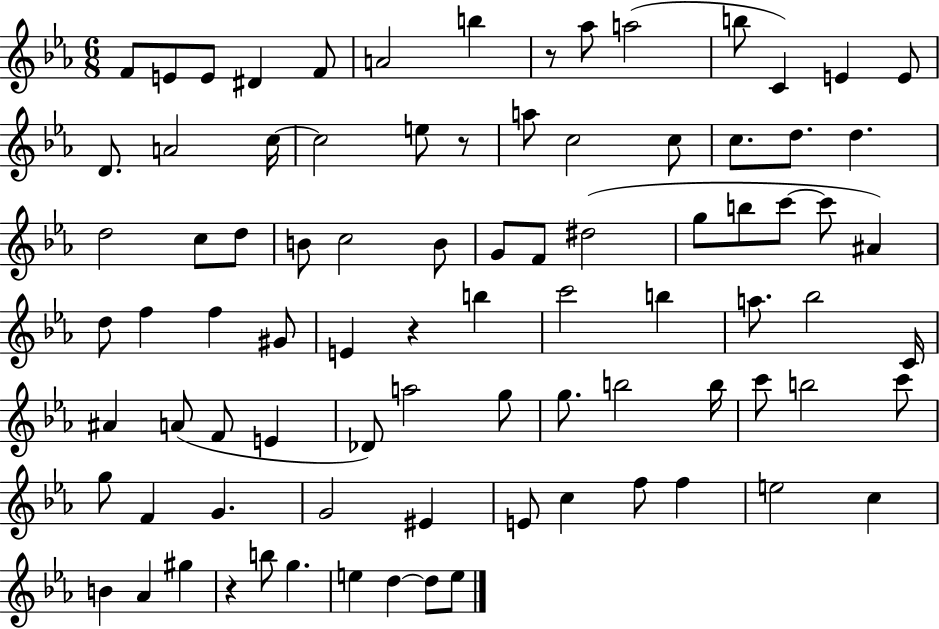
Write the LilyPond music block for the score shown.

{
  \clef treble
  \numericTimeSignature
  \time 6/8
  \key ees \major
  f'8 e'8 e'8 dis'4 f'8 | a'2 b''4 | r8 aes''8 a''2( | b''8 c'4) e'4 e'8 | \break d'8. a'2 c''16~ | c''2 e''8 r8 | a''8 c''2 c''8 | c''8. d''8. d''4. | \break d''2 c''8 d''8 | b'8 c''2 b'8 | g'8 f'8 dis''2( | g''8 b''8 c'''8~ c'''8 ais'4) | \break d''8 f''4 f''4 gis'8 | e'4 r4 b''4 | c'''2 b''4 | a''8. bes''2 c'16 | \break ais'4 a'8( f'8 e'4 | des'8) a''2 g''8 | g''8. b''2 b''16 | c'''8 b''2 c'''8 | \break g''8 f'4 g'4. | g'2 eis'4 | e'8 c''4 f''8 f''4 | e''2 c''4 | \break b'4 aes'4 gis''4 | r4 b''8 g''4. | e''4 d''4~ d''8 e''8 | \bar "|."
}